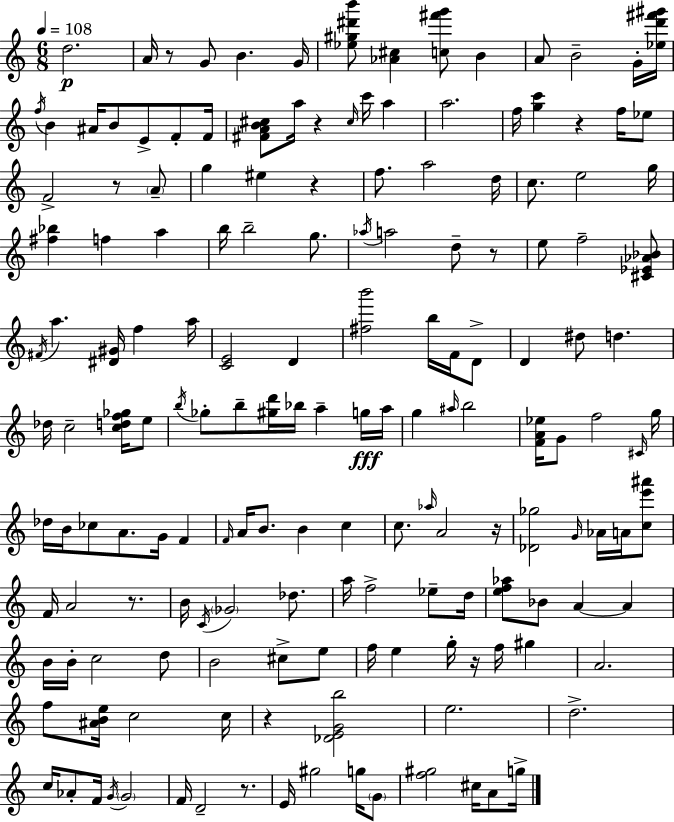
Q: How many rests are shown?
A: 11